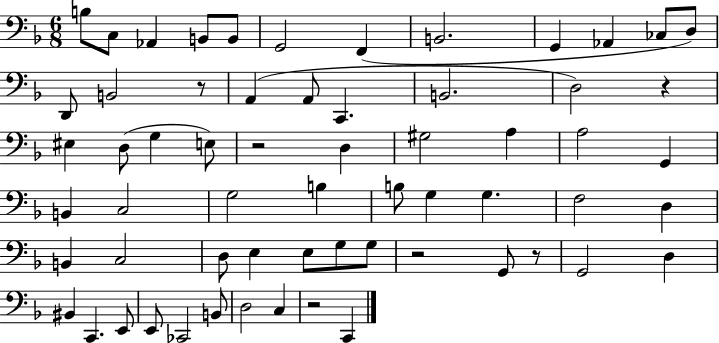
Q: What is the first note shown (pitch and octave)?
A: B3